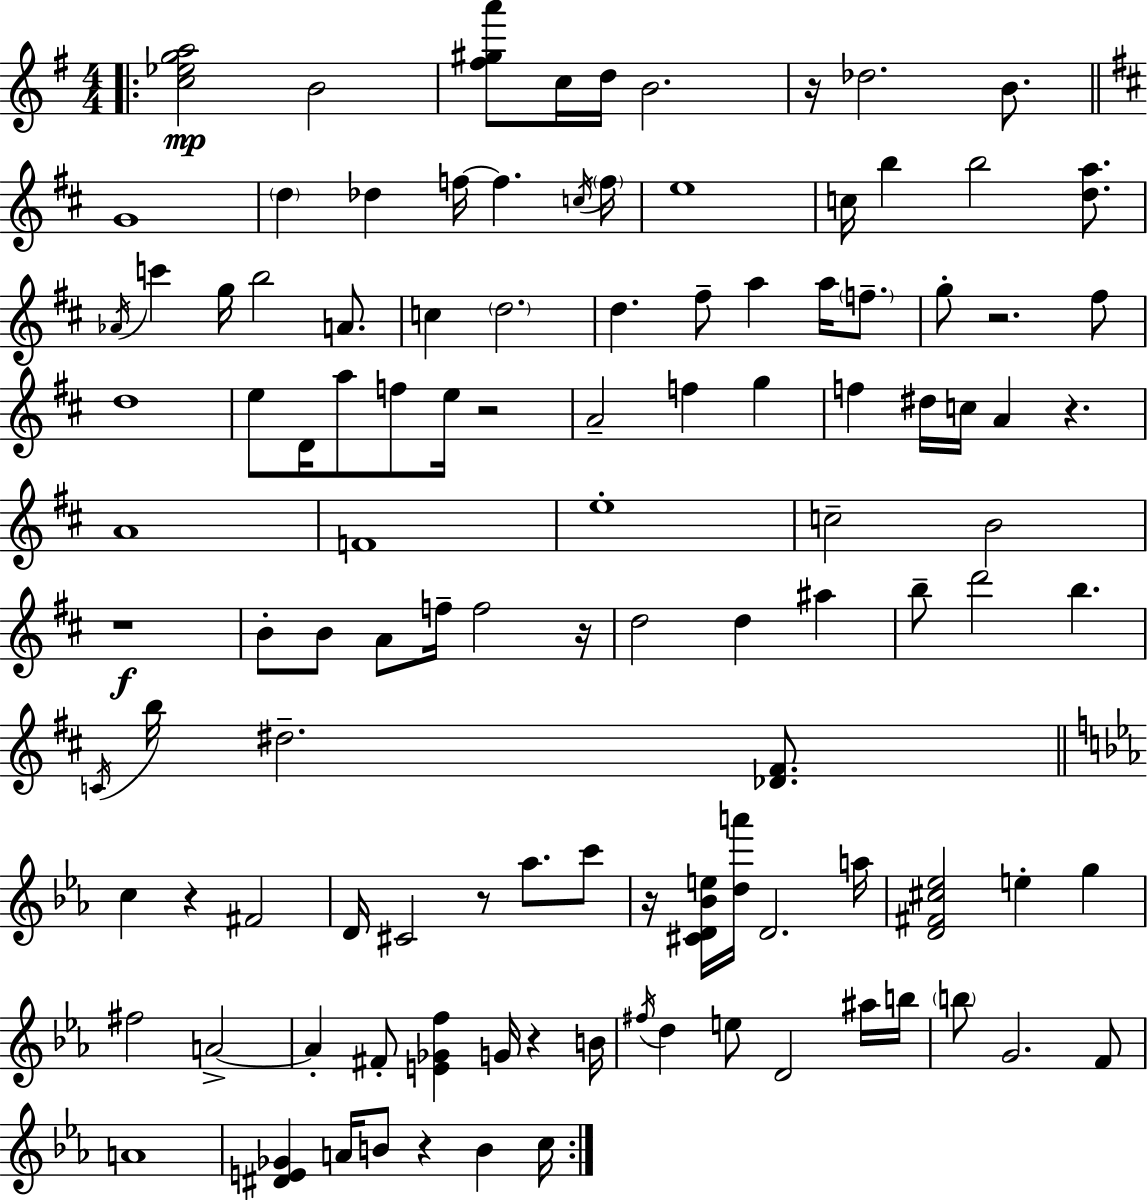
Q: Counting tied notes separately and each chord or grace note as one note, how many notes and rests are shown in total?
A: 113